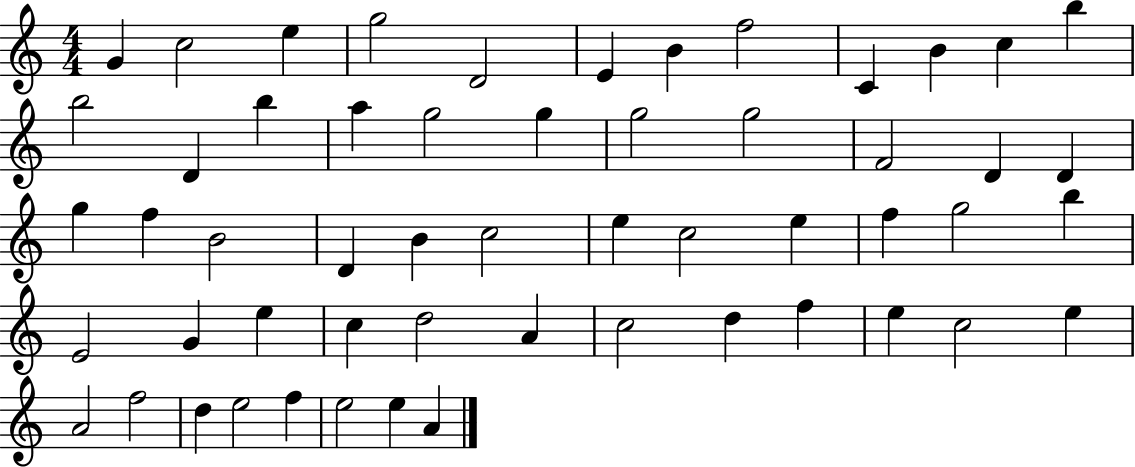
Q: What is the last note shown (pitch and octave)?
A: A4